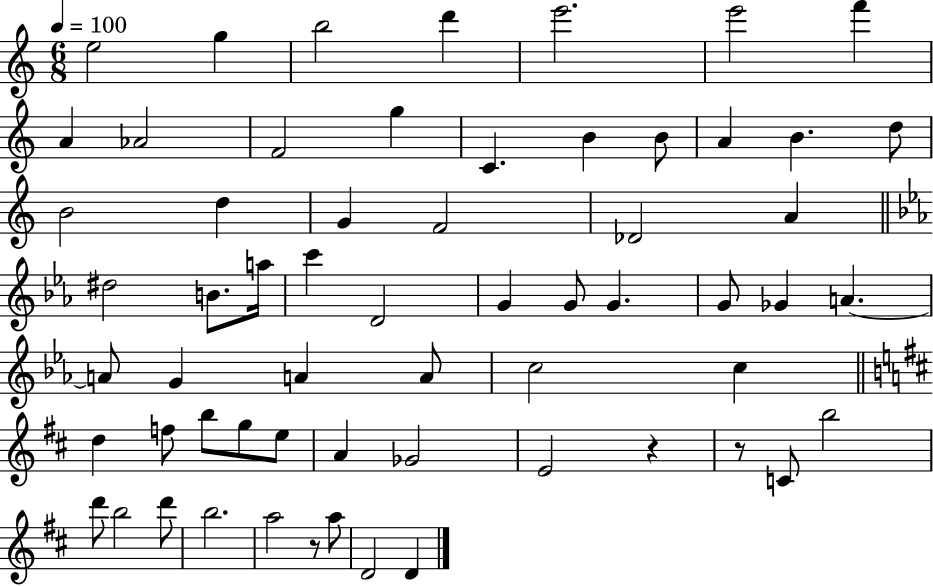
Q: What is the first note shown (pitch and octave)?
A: E5